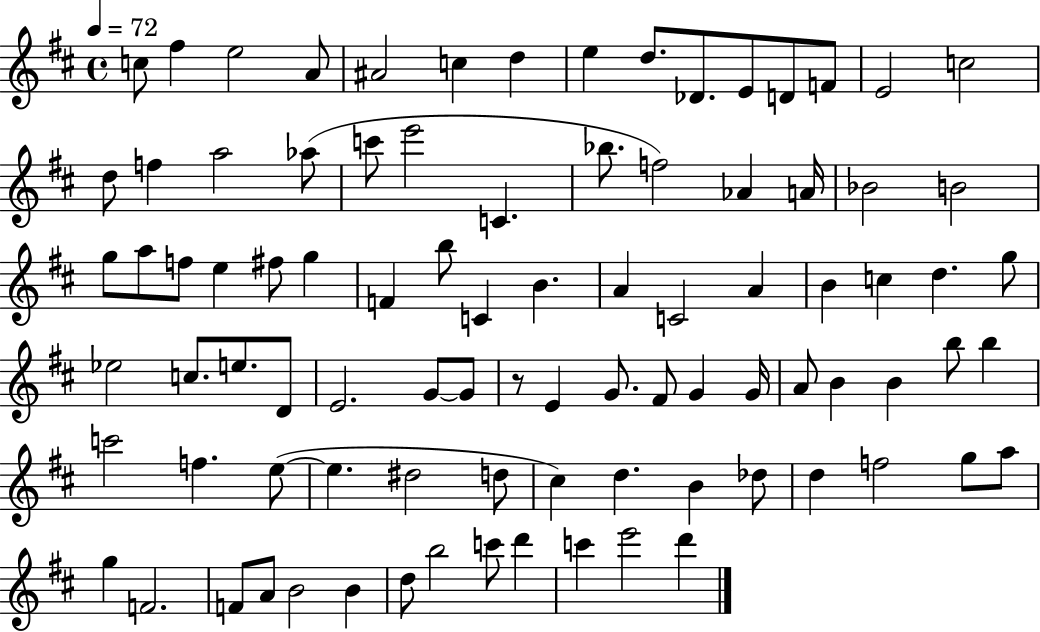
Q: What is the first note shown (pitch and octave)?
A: C5